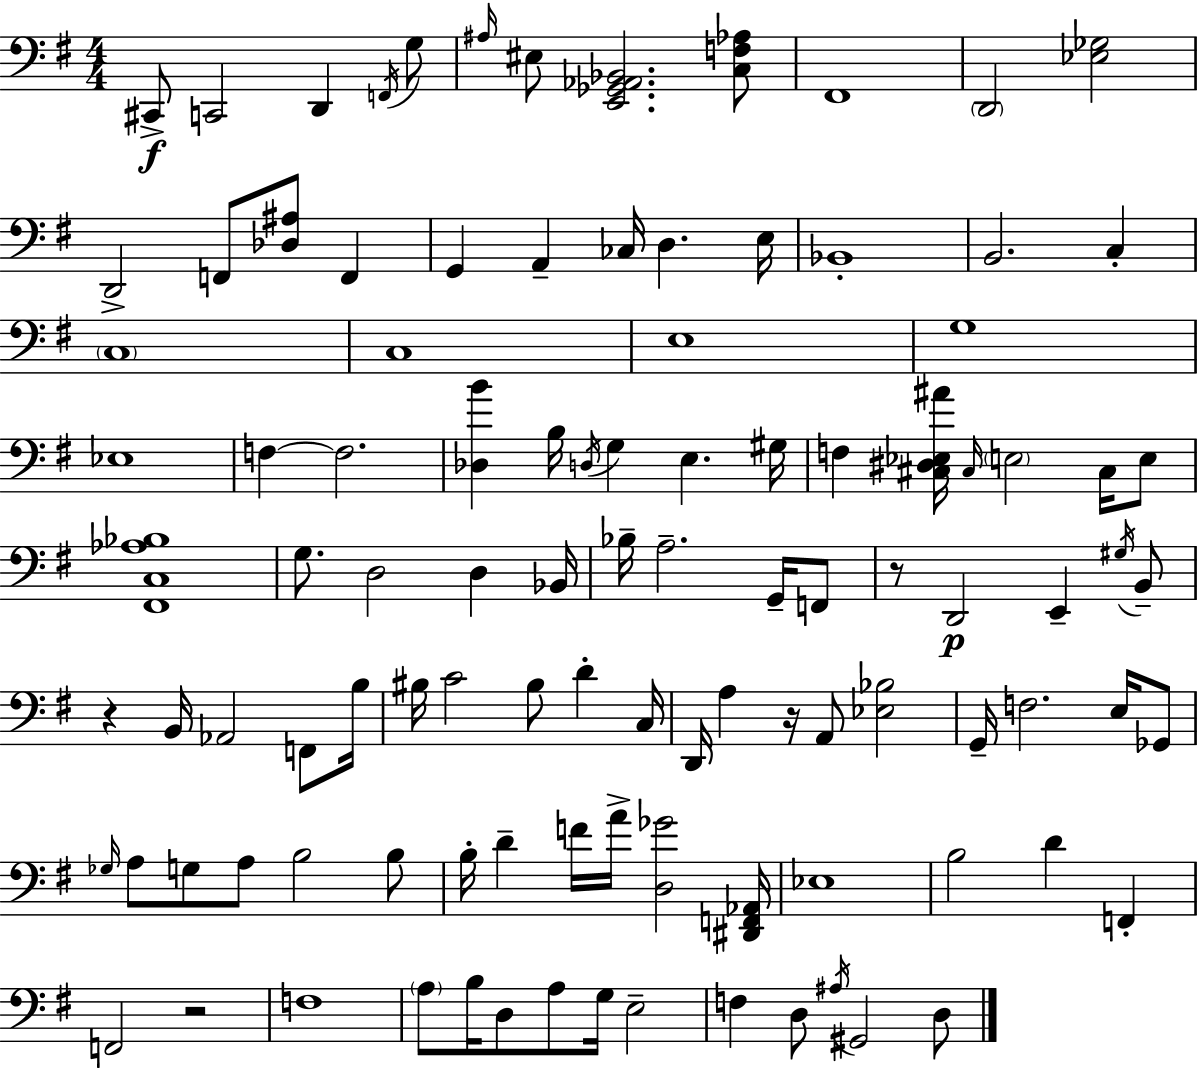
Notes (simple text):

C#2/e C2/h D2/q {F2/s} G3/e {A#3/s} E#3/e [E2,Gb2,Ab2,Bb2]/h. [C3,F3,Ab3]/e F#2/w D2/h [Eb3,Gb3]/h D2/h F2/e [Db3,A#3]/e F2/q G2/q A2/q Cb3/s D3/q. E3/s Bb2/w B2/h. C3/q C3/w C3/w E3/w G3/w Eb3/w F3/q F3/h. [Db3,B4]/q B3/s {D3/s} G3/q E3/q. G#3/s F3/q [C#3,D#3,Eb3,A#4]/s {C#3/s} E3/h C#3/s E3/e [F#2,C3,Ab3,Bb3]/w G3/e. D3/h D3/q Bb2/s Bb3/s A3/h. G2/s F2/e R/e D2/h E2/q {G#3/s} B2/e R/q B2/s Ab2/h F2/e B3/s B#3/s C4/h B#3/e D4/q C3/s D2/s A3/q R/s A2/e [Eb3,Bb3]/h G2/s F3/h. E3/s Gb2/e {Gb3/s} A3/e G3/e A3/e B3/h B3/e B3/s D4/q F4/s A4/s [D3,Gb4]/h [D#2,F2,Ab2]/s Eb3/w B3/h D4/q F2/q F2/h R/h F3/w A3/e B3/s D3/e A3/e G3/s E3/h F3/q D3/e {A#3/s} G#2/h D3/e